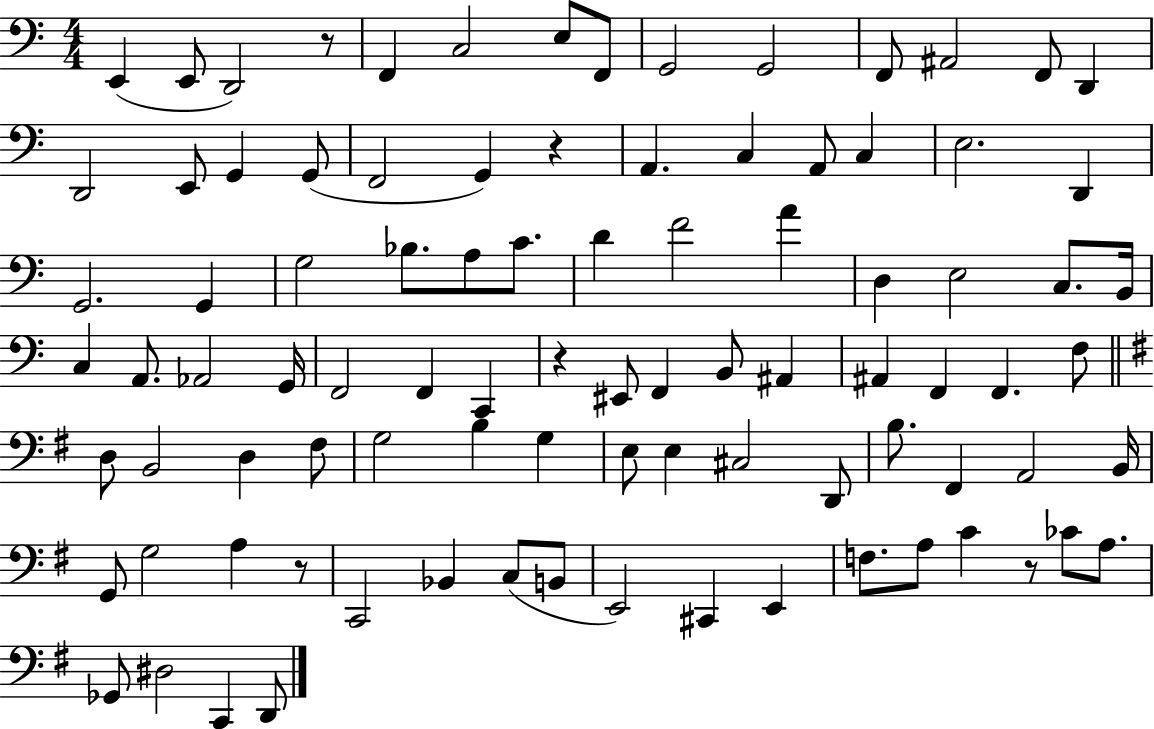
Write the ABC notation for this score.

X:1
T:
M:4/4
L:1/8
K:C clef=bass
(E,,2 E,, D,,4) z | F,,2 C,4 E, F,, | G,,4 G,,4 | F,, ^A,,4 F,, D,,2 |
D,,4 E,, G,,2 (G,, | F,,4 G,,2) z2 | A,,3 C,2 A,, C,2 | E,6 D,,2 |
G,,6 G,,2 | G,4 _B,3/2 A, C3/2 | D2 F4 A2 | D,2 E,4 C,3/2 B,,/2 |
C,2 A,,3/2 _A,,4 G,,/2 | F,,4 F,,2 C,,2 | z2 ^E,, F,,2 B,, ^A,,2 | ^A,,2 F,,2 F,,3 F, ||
K:Em clef=bass
D, B,,4 D,2 F, | G,4 B,2 G,2 | E, E,2 ^C,4 D,, | B,3/2 F,,2 A,,4 B,,/2 |
G,, G,4 A,2 z | C,,4 _B,,2 (C, =B,, | E,,4) ^C,,2 E,,2 | =F,3/2 A, C2 z _C A,3/2 |
_G,, ^D,4 C,,2 =D,, |]